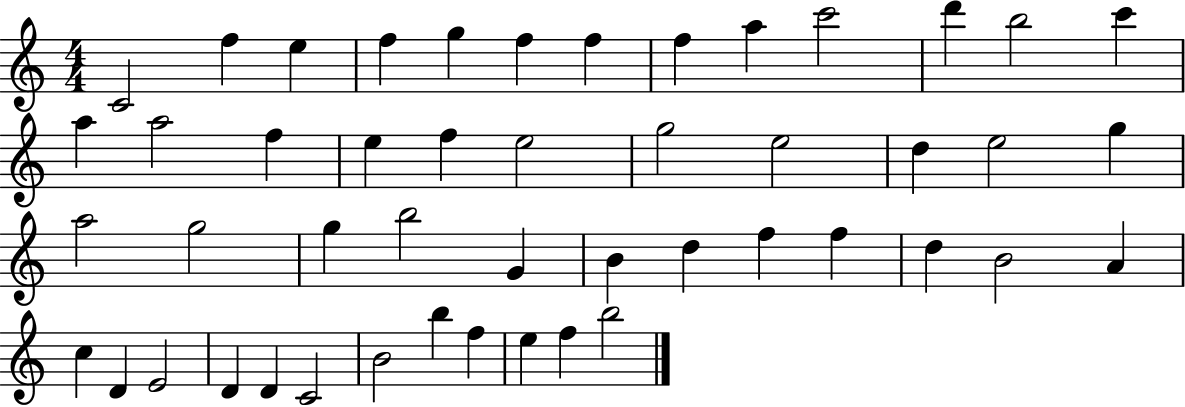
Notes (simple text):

C4/h F5/q E5/q F5/q G5/q F5/q F5/q F5/q A5/q C6/h D6/q B5/h C6/q A5/q A5/h F5/q E5/q F5/q E5/h G5/h E5/h D5/q E5/h G5/q A5/h G5/h G5/q B5/h G4/q B4/q D5/q F5/q F5/q D5/q B4/h A4/q C5/q D4/q E4/h D4/q D4/q C4/h B4/h B5/q F5/q E5/q F5/q B5/h